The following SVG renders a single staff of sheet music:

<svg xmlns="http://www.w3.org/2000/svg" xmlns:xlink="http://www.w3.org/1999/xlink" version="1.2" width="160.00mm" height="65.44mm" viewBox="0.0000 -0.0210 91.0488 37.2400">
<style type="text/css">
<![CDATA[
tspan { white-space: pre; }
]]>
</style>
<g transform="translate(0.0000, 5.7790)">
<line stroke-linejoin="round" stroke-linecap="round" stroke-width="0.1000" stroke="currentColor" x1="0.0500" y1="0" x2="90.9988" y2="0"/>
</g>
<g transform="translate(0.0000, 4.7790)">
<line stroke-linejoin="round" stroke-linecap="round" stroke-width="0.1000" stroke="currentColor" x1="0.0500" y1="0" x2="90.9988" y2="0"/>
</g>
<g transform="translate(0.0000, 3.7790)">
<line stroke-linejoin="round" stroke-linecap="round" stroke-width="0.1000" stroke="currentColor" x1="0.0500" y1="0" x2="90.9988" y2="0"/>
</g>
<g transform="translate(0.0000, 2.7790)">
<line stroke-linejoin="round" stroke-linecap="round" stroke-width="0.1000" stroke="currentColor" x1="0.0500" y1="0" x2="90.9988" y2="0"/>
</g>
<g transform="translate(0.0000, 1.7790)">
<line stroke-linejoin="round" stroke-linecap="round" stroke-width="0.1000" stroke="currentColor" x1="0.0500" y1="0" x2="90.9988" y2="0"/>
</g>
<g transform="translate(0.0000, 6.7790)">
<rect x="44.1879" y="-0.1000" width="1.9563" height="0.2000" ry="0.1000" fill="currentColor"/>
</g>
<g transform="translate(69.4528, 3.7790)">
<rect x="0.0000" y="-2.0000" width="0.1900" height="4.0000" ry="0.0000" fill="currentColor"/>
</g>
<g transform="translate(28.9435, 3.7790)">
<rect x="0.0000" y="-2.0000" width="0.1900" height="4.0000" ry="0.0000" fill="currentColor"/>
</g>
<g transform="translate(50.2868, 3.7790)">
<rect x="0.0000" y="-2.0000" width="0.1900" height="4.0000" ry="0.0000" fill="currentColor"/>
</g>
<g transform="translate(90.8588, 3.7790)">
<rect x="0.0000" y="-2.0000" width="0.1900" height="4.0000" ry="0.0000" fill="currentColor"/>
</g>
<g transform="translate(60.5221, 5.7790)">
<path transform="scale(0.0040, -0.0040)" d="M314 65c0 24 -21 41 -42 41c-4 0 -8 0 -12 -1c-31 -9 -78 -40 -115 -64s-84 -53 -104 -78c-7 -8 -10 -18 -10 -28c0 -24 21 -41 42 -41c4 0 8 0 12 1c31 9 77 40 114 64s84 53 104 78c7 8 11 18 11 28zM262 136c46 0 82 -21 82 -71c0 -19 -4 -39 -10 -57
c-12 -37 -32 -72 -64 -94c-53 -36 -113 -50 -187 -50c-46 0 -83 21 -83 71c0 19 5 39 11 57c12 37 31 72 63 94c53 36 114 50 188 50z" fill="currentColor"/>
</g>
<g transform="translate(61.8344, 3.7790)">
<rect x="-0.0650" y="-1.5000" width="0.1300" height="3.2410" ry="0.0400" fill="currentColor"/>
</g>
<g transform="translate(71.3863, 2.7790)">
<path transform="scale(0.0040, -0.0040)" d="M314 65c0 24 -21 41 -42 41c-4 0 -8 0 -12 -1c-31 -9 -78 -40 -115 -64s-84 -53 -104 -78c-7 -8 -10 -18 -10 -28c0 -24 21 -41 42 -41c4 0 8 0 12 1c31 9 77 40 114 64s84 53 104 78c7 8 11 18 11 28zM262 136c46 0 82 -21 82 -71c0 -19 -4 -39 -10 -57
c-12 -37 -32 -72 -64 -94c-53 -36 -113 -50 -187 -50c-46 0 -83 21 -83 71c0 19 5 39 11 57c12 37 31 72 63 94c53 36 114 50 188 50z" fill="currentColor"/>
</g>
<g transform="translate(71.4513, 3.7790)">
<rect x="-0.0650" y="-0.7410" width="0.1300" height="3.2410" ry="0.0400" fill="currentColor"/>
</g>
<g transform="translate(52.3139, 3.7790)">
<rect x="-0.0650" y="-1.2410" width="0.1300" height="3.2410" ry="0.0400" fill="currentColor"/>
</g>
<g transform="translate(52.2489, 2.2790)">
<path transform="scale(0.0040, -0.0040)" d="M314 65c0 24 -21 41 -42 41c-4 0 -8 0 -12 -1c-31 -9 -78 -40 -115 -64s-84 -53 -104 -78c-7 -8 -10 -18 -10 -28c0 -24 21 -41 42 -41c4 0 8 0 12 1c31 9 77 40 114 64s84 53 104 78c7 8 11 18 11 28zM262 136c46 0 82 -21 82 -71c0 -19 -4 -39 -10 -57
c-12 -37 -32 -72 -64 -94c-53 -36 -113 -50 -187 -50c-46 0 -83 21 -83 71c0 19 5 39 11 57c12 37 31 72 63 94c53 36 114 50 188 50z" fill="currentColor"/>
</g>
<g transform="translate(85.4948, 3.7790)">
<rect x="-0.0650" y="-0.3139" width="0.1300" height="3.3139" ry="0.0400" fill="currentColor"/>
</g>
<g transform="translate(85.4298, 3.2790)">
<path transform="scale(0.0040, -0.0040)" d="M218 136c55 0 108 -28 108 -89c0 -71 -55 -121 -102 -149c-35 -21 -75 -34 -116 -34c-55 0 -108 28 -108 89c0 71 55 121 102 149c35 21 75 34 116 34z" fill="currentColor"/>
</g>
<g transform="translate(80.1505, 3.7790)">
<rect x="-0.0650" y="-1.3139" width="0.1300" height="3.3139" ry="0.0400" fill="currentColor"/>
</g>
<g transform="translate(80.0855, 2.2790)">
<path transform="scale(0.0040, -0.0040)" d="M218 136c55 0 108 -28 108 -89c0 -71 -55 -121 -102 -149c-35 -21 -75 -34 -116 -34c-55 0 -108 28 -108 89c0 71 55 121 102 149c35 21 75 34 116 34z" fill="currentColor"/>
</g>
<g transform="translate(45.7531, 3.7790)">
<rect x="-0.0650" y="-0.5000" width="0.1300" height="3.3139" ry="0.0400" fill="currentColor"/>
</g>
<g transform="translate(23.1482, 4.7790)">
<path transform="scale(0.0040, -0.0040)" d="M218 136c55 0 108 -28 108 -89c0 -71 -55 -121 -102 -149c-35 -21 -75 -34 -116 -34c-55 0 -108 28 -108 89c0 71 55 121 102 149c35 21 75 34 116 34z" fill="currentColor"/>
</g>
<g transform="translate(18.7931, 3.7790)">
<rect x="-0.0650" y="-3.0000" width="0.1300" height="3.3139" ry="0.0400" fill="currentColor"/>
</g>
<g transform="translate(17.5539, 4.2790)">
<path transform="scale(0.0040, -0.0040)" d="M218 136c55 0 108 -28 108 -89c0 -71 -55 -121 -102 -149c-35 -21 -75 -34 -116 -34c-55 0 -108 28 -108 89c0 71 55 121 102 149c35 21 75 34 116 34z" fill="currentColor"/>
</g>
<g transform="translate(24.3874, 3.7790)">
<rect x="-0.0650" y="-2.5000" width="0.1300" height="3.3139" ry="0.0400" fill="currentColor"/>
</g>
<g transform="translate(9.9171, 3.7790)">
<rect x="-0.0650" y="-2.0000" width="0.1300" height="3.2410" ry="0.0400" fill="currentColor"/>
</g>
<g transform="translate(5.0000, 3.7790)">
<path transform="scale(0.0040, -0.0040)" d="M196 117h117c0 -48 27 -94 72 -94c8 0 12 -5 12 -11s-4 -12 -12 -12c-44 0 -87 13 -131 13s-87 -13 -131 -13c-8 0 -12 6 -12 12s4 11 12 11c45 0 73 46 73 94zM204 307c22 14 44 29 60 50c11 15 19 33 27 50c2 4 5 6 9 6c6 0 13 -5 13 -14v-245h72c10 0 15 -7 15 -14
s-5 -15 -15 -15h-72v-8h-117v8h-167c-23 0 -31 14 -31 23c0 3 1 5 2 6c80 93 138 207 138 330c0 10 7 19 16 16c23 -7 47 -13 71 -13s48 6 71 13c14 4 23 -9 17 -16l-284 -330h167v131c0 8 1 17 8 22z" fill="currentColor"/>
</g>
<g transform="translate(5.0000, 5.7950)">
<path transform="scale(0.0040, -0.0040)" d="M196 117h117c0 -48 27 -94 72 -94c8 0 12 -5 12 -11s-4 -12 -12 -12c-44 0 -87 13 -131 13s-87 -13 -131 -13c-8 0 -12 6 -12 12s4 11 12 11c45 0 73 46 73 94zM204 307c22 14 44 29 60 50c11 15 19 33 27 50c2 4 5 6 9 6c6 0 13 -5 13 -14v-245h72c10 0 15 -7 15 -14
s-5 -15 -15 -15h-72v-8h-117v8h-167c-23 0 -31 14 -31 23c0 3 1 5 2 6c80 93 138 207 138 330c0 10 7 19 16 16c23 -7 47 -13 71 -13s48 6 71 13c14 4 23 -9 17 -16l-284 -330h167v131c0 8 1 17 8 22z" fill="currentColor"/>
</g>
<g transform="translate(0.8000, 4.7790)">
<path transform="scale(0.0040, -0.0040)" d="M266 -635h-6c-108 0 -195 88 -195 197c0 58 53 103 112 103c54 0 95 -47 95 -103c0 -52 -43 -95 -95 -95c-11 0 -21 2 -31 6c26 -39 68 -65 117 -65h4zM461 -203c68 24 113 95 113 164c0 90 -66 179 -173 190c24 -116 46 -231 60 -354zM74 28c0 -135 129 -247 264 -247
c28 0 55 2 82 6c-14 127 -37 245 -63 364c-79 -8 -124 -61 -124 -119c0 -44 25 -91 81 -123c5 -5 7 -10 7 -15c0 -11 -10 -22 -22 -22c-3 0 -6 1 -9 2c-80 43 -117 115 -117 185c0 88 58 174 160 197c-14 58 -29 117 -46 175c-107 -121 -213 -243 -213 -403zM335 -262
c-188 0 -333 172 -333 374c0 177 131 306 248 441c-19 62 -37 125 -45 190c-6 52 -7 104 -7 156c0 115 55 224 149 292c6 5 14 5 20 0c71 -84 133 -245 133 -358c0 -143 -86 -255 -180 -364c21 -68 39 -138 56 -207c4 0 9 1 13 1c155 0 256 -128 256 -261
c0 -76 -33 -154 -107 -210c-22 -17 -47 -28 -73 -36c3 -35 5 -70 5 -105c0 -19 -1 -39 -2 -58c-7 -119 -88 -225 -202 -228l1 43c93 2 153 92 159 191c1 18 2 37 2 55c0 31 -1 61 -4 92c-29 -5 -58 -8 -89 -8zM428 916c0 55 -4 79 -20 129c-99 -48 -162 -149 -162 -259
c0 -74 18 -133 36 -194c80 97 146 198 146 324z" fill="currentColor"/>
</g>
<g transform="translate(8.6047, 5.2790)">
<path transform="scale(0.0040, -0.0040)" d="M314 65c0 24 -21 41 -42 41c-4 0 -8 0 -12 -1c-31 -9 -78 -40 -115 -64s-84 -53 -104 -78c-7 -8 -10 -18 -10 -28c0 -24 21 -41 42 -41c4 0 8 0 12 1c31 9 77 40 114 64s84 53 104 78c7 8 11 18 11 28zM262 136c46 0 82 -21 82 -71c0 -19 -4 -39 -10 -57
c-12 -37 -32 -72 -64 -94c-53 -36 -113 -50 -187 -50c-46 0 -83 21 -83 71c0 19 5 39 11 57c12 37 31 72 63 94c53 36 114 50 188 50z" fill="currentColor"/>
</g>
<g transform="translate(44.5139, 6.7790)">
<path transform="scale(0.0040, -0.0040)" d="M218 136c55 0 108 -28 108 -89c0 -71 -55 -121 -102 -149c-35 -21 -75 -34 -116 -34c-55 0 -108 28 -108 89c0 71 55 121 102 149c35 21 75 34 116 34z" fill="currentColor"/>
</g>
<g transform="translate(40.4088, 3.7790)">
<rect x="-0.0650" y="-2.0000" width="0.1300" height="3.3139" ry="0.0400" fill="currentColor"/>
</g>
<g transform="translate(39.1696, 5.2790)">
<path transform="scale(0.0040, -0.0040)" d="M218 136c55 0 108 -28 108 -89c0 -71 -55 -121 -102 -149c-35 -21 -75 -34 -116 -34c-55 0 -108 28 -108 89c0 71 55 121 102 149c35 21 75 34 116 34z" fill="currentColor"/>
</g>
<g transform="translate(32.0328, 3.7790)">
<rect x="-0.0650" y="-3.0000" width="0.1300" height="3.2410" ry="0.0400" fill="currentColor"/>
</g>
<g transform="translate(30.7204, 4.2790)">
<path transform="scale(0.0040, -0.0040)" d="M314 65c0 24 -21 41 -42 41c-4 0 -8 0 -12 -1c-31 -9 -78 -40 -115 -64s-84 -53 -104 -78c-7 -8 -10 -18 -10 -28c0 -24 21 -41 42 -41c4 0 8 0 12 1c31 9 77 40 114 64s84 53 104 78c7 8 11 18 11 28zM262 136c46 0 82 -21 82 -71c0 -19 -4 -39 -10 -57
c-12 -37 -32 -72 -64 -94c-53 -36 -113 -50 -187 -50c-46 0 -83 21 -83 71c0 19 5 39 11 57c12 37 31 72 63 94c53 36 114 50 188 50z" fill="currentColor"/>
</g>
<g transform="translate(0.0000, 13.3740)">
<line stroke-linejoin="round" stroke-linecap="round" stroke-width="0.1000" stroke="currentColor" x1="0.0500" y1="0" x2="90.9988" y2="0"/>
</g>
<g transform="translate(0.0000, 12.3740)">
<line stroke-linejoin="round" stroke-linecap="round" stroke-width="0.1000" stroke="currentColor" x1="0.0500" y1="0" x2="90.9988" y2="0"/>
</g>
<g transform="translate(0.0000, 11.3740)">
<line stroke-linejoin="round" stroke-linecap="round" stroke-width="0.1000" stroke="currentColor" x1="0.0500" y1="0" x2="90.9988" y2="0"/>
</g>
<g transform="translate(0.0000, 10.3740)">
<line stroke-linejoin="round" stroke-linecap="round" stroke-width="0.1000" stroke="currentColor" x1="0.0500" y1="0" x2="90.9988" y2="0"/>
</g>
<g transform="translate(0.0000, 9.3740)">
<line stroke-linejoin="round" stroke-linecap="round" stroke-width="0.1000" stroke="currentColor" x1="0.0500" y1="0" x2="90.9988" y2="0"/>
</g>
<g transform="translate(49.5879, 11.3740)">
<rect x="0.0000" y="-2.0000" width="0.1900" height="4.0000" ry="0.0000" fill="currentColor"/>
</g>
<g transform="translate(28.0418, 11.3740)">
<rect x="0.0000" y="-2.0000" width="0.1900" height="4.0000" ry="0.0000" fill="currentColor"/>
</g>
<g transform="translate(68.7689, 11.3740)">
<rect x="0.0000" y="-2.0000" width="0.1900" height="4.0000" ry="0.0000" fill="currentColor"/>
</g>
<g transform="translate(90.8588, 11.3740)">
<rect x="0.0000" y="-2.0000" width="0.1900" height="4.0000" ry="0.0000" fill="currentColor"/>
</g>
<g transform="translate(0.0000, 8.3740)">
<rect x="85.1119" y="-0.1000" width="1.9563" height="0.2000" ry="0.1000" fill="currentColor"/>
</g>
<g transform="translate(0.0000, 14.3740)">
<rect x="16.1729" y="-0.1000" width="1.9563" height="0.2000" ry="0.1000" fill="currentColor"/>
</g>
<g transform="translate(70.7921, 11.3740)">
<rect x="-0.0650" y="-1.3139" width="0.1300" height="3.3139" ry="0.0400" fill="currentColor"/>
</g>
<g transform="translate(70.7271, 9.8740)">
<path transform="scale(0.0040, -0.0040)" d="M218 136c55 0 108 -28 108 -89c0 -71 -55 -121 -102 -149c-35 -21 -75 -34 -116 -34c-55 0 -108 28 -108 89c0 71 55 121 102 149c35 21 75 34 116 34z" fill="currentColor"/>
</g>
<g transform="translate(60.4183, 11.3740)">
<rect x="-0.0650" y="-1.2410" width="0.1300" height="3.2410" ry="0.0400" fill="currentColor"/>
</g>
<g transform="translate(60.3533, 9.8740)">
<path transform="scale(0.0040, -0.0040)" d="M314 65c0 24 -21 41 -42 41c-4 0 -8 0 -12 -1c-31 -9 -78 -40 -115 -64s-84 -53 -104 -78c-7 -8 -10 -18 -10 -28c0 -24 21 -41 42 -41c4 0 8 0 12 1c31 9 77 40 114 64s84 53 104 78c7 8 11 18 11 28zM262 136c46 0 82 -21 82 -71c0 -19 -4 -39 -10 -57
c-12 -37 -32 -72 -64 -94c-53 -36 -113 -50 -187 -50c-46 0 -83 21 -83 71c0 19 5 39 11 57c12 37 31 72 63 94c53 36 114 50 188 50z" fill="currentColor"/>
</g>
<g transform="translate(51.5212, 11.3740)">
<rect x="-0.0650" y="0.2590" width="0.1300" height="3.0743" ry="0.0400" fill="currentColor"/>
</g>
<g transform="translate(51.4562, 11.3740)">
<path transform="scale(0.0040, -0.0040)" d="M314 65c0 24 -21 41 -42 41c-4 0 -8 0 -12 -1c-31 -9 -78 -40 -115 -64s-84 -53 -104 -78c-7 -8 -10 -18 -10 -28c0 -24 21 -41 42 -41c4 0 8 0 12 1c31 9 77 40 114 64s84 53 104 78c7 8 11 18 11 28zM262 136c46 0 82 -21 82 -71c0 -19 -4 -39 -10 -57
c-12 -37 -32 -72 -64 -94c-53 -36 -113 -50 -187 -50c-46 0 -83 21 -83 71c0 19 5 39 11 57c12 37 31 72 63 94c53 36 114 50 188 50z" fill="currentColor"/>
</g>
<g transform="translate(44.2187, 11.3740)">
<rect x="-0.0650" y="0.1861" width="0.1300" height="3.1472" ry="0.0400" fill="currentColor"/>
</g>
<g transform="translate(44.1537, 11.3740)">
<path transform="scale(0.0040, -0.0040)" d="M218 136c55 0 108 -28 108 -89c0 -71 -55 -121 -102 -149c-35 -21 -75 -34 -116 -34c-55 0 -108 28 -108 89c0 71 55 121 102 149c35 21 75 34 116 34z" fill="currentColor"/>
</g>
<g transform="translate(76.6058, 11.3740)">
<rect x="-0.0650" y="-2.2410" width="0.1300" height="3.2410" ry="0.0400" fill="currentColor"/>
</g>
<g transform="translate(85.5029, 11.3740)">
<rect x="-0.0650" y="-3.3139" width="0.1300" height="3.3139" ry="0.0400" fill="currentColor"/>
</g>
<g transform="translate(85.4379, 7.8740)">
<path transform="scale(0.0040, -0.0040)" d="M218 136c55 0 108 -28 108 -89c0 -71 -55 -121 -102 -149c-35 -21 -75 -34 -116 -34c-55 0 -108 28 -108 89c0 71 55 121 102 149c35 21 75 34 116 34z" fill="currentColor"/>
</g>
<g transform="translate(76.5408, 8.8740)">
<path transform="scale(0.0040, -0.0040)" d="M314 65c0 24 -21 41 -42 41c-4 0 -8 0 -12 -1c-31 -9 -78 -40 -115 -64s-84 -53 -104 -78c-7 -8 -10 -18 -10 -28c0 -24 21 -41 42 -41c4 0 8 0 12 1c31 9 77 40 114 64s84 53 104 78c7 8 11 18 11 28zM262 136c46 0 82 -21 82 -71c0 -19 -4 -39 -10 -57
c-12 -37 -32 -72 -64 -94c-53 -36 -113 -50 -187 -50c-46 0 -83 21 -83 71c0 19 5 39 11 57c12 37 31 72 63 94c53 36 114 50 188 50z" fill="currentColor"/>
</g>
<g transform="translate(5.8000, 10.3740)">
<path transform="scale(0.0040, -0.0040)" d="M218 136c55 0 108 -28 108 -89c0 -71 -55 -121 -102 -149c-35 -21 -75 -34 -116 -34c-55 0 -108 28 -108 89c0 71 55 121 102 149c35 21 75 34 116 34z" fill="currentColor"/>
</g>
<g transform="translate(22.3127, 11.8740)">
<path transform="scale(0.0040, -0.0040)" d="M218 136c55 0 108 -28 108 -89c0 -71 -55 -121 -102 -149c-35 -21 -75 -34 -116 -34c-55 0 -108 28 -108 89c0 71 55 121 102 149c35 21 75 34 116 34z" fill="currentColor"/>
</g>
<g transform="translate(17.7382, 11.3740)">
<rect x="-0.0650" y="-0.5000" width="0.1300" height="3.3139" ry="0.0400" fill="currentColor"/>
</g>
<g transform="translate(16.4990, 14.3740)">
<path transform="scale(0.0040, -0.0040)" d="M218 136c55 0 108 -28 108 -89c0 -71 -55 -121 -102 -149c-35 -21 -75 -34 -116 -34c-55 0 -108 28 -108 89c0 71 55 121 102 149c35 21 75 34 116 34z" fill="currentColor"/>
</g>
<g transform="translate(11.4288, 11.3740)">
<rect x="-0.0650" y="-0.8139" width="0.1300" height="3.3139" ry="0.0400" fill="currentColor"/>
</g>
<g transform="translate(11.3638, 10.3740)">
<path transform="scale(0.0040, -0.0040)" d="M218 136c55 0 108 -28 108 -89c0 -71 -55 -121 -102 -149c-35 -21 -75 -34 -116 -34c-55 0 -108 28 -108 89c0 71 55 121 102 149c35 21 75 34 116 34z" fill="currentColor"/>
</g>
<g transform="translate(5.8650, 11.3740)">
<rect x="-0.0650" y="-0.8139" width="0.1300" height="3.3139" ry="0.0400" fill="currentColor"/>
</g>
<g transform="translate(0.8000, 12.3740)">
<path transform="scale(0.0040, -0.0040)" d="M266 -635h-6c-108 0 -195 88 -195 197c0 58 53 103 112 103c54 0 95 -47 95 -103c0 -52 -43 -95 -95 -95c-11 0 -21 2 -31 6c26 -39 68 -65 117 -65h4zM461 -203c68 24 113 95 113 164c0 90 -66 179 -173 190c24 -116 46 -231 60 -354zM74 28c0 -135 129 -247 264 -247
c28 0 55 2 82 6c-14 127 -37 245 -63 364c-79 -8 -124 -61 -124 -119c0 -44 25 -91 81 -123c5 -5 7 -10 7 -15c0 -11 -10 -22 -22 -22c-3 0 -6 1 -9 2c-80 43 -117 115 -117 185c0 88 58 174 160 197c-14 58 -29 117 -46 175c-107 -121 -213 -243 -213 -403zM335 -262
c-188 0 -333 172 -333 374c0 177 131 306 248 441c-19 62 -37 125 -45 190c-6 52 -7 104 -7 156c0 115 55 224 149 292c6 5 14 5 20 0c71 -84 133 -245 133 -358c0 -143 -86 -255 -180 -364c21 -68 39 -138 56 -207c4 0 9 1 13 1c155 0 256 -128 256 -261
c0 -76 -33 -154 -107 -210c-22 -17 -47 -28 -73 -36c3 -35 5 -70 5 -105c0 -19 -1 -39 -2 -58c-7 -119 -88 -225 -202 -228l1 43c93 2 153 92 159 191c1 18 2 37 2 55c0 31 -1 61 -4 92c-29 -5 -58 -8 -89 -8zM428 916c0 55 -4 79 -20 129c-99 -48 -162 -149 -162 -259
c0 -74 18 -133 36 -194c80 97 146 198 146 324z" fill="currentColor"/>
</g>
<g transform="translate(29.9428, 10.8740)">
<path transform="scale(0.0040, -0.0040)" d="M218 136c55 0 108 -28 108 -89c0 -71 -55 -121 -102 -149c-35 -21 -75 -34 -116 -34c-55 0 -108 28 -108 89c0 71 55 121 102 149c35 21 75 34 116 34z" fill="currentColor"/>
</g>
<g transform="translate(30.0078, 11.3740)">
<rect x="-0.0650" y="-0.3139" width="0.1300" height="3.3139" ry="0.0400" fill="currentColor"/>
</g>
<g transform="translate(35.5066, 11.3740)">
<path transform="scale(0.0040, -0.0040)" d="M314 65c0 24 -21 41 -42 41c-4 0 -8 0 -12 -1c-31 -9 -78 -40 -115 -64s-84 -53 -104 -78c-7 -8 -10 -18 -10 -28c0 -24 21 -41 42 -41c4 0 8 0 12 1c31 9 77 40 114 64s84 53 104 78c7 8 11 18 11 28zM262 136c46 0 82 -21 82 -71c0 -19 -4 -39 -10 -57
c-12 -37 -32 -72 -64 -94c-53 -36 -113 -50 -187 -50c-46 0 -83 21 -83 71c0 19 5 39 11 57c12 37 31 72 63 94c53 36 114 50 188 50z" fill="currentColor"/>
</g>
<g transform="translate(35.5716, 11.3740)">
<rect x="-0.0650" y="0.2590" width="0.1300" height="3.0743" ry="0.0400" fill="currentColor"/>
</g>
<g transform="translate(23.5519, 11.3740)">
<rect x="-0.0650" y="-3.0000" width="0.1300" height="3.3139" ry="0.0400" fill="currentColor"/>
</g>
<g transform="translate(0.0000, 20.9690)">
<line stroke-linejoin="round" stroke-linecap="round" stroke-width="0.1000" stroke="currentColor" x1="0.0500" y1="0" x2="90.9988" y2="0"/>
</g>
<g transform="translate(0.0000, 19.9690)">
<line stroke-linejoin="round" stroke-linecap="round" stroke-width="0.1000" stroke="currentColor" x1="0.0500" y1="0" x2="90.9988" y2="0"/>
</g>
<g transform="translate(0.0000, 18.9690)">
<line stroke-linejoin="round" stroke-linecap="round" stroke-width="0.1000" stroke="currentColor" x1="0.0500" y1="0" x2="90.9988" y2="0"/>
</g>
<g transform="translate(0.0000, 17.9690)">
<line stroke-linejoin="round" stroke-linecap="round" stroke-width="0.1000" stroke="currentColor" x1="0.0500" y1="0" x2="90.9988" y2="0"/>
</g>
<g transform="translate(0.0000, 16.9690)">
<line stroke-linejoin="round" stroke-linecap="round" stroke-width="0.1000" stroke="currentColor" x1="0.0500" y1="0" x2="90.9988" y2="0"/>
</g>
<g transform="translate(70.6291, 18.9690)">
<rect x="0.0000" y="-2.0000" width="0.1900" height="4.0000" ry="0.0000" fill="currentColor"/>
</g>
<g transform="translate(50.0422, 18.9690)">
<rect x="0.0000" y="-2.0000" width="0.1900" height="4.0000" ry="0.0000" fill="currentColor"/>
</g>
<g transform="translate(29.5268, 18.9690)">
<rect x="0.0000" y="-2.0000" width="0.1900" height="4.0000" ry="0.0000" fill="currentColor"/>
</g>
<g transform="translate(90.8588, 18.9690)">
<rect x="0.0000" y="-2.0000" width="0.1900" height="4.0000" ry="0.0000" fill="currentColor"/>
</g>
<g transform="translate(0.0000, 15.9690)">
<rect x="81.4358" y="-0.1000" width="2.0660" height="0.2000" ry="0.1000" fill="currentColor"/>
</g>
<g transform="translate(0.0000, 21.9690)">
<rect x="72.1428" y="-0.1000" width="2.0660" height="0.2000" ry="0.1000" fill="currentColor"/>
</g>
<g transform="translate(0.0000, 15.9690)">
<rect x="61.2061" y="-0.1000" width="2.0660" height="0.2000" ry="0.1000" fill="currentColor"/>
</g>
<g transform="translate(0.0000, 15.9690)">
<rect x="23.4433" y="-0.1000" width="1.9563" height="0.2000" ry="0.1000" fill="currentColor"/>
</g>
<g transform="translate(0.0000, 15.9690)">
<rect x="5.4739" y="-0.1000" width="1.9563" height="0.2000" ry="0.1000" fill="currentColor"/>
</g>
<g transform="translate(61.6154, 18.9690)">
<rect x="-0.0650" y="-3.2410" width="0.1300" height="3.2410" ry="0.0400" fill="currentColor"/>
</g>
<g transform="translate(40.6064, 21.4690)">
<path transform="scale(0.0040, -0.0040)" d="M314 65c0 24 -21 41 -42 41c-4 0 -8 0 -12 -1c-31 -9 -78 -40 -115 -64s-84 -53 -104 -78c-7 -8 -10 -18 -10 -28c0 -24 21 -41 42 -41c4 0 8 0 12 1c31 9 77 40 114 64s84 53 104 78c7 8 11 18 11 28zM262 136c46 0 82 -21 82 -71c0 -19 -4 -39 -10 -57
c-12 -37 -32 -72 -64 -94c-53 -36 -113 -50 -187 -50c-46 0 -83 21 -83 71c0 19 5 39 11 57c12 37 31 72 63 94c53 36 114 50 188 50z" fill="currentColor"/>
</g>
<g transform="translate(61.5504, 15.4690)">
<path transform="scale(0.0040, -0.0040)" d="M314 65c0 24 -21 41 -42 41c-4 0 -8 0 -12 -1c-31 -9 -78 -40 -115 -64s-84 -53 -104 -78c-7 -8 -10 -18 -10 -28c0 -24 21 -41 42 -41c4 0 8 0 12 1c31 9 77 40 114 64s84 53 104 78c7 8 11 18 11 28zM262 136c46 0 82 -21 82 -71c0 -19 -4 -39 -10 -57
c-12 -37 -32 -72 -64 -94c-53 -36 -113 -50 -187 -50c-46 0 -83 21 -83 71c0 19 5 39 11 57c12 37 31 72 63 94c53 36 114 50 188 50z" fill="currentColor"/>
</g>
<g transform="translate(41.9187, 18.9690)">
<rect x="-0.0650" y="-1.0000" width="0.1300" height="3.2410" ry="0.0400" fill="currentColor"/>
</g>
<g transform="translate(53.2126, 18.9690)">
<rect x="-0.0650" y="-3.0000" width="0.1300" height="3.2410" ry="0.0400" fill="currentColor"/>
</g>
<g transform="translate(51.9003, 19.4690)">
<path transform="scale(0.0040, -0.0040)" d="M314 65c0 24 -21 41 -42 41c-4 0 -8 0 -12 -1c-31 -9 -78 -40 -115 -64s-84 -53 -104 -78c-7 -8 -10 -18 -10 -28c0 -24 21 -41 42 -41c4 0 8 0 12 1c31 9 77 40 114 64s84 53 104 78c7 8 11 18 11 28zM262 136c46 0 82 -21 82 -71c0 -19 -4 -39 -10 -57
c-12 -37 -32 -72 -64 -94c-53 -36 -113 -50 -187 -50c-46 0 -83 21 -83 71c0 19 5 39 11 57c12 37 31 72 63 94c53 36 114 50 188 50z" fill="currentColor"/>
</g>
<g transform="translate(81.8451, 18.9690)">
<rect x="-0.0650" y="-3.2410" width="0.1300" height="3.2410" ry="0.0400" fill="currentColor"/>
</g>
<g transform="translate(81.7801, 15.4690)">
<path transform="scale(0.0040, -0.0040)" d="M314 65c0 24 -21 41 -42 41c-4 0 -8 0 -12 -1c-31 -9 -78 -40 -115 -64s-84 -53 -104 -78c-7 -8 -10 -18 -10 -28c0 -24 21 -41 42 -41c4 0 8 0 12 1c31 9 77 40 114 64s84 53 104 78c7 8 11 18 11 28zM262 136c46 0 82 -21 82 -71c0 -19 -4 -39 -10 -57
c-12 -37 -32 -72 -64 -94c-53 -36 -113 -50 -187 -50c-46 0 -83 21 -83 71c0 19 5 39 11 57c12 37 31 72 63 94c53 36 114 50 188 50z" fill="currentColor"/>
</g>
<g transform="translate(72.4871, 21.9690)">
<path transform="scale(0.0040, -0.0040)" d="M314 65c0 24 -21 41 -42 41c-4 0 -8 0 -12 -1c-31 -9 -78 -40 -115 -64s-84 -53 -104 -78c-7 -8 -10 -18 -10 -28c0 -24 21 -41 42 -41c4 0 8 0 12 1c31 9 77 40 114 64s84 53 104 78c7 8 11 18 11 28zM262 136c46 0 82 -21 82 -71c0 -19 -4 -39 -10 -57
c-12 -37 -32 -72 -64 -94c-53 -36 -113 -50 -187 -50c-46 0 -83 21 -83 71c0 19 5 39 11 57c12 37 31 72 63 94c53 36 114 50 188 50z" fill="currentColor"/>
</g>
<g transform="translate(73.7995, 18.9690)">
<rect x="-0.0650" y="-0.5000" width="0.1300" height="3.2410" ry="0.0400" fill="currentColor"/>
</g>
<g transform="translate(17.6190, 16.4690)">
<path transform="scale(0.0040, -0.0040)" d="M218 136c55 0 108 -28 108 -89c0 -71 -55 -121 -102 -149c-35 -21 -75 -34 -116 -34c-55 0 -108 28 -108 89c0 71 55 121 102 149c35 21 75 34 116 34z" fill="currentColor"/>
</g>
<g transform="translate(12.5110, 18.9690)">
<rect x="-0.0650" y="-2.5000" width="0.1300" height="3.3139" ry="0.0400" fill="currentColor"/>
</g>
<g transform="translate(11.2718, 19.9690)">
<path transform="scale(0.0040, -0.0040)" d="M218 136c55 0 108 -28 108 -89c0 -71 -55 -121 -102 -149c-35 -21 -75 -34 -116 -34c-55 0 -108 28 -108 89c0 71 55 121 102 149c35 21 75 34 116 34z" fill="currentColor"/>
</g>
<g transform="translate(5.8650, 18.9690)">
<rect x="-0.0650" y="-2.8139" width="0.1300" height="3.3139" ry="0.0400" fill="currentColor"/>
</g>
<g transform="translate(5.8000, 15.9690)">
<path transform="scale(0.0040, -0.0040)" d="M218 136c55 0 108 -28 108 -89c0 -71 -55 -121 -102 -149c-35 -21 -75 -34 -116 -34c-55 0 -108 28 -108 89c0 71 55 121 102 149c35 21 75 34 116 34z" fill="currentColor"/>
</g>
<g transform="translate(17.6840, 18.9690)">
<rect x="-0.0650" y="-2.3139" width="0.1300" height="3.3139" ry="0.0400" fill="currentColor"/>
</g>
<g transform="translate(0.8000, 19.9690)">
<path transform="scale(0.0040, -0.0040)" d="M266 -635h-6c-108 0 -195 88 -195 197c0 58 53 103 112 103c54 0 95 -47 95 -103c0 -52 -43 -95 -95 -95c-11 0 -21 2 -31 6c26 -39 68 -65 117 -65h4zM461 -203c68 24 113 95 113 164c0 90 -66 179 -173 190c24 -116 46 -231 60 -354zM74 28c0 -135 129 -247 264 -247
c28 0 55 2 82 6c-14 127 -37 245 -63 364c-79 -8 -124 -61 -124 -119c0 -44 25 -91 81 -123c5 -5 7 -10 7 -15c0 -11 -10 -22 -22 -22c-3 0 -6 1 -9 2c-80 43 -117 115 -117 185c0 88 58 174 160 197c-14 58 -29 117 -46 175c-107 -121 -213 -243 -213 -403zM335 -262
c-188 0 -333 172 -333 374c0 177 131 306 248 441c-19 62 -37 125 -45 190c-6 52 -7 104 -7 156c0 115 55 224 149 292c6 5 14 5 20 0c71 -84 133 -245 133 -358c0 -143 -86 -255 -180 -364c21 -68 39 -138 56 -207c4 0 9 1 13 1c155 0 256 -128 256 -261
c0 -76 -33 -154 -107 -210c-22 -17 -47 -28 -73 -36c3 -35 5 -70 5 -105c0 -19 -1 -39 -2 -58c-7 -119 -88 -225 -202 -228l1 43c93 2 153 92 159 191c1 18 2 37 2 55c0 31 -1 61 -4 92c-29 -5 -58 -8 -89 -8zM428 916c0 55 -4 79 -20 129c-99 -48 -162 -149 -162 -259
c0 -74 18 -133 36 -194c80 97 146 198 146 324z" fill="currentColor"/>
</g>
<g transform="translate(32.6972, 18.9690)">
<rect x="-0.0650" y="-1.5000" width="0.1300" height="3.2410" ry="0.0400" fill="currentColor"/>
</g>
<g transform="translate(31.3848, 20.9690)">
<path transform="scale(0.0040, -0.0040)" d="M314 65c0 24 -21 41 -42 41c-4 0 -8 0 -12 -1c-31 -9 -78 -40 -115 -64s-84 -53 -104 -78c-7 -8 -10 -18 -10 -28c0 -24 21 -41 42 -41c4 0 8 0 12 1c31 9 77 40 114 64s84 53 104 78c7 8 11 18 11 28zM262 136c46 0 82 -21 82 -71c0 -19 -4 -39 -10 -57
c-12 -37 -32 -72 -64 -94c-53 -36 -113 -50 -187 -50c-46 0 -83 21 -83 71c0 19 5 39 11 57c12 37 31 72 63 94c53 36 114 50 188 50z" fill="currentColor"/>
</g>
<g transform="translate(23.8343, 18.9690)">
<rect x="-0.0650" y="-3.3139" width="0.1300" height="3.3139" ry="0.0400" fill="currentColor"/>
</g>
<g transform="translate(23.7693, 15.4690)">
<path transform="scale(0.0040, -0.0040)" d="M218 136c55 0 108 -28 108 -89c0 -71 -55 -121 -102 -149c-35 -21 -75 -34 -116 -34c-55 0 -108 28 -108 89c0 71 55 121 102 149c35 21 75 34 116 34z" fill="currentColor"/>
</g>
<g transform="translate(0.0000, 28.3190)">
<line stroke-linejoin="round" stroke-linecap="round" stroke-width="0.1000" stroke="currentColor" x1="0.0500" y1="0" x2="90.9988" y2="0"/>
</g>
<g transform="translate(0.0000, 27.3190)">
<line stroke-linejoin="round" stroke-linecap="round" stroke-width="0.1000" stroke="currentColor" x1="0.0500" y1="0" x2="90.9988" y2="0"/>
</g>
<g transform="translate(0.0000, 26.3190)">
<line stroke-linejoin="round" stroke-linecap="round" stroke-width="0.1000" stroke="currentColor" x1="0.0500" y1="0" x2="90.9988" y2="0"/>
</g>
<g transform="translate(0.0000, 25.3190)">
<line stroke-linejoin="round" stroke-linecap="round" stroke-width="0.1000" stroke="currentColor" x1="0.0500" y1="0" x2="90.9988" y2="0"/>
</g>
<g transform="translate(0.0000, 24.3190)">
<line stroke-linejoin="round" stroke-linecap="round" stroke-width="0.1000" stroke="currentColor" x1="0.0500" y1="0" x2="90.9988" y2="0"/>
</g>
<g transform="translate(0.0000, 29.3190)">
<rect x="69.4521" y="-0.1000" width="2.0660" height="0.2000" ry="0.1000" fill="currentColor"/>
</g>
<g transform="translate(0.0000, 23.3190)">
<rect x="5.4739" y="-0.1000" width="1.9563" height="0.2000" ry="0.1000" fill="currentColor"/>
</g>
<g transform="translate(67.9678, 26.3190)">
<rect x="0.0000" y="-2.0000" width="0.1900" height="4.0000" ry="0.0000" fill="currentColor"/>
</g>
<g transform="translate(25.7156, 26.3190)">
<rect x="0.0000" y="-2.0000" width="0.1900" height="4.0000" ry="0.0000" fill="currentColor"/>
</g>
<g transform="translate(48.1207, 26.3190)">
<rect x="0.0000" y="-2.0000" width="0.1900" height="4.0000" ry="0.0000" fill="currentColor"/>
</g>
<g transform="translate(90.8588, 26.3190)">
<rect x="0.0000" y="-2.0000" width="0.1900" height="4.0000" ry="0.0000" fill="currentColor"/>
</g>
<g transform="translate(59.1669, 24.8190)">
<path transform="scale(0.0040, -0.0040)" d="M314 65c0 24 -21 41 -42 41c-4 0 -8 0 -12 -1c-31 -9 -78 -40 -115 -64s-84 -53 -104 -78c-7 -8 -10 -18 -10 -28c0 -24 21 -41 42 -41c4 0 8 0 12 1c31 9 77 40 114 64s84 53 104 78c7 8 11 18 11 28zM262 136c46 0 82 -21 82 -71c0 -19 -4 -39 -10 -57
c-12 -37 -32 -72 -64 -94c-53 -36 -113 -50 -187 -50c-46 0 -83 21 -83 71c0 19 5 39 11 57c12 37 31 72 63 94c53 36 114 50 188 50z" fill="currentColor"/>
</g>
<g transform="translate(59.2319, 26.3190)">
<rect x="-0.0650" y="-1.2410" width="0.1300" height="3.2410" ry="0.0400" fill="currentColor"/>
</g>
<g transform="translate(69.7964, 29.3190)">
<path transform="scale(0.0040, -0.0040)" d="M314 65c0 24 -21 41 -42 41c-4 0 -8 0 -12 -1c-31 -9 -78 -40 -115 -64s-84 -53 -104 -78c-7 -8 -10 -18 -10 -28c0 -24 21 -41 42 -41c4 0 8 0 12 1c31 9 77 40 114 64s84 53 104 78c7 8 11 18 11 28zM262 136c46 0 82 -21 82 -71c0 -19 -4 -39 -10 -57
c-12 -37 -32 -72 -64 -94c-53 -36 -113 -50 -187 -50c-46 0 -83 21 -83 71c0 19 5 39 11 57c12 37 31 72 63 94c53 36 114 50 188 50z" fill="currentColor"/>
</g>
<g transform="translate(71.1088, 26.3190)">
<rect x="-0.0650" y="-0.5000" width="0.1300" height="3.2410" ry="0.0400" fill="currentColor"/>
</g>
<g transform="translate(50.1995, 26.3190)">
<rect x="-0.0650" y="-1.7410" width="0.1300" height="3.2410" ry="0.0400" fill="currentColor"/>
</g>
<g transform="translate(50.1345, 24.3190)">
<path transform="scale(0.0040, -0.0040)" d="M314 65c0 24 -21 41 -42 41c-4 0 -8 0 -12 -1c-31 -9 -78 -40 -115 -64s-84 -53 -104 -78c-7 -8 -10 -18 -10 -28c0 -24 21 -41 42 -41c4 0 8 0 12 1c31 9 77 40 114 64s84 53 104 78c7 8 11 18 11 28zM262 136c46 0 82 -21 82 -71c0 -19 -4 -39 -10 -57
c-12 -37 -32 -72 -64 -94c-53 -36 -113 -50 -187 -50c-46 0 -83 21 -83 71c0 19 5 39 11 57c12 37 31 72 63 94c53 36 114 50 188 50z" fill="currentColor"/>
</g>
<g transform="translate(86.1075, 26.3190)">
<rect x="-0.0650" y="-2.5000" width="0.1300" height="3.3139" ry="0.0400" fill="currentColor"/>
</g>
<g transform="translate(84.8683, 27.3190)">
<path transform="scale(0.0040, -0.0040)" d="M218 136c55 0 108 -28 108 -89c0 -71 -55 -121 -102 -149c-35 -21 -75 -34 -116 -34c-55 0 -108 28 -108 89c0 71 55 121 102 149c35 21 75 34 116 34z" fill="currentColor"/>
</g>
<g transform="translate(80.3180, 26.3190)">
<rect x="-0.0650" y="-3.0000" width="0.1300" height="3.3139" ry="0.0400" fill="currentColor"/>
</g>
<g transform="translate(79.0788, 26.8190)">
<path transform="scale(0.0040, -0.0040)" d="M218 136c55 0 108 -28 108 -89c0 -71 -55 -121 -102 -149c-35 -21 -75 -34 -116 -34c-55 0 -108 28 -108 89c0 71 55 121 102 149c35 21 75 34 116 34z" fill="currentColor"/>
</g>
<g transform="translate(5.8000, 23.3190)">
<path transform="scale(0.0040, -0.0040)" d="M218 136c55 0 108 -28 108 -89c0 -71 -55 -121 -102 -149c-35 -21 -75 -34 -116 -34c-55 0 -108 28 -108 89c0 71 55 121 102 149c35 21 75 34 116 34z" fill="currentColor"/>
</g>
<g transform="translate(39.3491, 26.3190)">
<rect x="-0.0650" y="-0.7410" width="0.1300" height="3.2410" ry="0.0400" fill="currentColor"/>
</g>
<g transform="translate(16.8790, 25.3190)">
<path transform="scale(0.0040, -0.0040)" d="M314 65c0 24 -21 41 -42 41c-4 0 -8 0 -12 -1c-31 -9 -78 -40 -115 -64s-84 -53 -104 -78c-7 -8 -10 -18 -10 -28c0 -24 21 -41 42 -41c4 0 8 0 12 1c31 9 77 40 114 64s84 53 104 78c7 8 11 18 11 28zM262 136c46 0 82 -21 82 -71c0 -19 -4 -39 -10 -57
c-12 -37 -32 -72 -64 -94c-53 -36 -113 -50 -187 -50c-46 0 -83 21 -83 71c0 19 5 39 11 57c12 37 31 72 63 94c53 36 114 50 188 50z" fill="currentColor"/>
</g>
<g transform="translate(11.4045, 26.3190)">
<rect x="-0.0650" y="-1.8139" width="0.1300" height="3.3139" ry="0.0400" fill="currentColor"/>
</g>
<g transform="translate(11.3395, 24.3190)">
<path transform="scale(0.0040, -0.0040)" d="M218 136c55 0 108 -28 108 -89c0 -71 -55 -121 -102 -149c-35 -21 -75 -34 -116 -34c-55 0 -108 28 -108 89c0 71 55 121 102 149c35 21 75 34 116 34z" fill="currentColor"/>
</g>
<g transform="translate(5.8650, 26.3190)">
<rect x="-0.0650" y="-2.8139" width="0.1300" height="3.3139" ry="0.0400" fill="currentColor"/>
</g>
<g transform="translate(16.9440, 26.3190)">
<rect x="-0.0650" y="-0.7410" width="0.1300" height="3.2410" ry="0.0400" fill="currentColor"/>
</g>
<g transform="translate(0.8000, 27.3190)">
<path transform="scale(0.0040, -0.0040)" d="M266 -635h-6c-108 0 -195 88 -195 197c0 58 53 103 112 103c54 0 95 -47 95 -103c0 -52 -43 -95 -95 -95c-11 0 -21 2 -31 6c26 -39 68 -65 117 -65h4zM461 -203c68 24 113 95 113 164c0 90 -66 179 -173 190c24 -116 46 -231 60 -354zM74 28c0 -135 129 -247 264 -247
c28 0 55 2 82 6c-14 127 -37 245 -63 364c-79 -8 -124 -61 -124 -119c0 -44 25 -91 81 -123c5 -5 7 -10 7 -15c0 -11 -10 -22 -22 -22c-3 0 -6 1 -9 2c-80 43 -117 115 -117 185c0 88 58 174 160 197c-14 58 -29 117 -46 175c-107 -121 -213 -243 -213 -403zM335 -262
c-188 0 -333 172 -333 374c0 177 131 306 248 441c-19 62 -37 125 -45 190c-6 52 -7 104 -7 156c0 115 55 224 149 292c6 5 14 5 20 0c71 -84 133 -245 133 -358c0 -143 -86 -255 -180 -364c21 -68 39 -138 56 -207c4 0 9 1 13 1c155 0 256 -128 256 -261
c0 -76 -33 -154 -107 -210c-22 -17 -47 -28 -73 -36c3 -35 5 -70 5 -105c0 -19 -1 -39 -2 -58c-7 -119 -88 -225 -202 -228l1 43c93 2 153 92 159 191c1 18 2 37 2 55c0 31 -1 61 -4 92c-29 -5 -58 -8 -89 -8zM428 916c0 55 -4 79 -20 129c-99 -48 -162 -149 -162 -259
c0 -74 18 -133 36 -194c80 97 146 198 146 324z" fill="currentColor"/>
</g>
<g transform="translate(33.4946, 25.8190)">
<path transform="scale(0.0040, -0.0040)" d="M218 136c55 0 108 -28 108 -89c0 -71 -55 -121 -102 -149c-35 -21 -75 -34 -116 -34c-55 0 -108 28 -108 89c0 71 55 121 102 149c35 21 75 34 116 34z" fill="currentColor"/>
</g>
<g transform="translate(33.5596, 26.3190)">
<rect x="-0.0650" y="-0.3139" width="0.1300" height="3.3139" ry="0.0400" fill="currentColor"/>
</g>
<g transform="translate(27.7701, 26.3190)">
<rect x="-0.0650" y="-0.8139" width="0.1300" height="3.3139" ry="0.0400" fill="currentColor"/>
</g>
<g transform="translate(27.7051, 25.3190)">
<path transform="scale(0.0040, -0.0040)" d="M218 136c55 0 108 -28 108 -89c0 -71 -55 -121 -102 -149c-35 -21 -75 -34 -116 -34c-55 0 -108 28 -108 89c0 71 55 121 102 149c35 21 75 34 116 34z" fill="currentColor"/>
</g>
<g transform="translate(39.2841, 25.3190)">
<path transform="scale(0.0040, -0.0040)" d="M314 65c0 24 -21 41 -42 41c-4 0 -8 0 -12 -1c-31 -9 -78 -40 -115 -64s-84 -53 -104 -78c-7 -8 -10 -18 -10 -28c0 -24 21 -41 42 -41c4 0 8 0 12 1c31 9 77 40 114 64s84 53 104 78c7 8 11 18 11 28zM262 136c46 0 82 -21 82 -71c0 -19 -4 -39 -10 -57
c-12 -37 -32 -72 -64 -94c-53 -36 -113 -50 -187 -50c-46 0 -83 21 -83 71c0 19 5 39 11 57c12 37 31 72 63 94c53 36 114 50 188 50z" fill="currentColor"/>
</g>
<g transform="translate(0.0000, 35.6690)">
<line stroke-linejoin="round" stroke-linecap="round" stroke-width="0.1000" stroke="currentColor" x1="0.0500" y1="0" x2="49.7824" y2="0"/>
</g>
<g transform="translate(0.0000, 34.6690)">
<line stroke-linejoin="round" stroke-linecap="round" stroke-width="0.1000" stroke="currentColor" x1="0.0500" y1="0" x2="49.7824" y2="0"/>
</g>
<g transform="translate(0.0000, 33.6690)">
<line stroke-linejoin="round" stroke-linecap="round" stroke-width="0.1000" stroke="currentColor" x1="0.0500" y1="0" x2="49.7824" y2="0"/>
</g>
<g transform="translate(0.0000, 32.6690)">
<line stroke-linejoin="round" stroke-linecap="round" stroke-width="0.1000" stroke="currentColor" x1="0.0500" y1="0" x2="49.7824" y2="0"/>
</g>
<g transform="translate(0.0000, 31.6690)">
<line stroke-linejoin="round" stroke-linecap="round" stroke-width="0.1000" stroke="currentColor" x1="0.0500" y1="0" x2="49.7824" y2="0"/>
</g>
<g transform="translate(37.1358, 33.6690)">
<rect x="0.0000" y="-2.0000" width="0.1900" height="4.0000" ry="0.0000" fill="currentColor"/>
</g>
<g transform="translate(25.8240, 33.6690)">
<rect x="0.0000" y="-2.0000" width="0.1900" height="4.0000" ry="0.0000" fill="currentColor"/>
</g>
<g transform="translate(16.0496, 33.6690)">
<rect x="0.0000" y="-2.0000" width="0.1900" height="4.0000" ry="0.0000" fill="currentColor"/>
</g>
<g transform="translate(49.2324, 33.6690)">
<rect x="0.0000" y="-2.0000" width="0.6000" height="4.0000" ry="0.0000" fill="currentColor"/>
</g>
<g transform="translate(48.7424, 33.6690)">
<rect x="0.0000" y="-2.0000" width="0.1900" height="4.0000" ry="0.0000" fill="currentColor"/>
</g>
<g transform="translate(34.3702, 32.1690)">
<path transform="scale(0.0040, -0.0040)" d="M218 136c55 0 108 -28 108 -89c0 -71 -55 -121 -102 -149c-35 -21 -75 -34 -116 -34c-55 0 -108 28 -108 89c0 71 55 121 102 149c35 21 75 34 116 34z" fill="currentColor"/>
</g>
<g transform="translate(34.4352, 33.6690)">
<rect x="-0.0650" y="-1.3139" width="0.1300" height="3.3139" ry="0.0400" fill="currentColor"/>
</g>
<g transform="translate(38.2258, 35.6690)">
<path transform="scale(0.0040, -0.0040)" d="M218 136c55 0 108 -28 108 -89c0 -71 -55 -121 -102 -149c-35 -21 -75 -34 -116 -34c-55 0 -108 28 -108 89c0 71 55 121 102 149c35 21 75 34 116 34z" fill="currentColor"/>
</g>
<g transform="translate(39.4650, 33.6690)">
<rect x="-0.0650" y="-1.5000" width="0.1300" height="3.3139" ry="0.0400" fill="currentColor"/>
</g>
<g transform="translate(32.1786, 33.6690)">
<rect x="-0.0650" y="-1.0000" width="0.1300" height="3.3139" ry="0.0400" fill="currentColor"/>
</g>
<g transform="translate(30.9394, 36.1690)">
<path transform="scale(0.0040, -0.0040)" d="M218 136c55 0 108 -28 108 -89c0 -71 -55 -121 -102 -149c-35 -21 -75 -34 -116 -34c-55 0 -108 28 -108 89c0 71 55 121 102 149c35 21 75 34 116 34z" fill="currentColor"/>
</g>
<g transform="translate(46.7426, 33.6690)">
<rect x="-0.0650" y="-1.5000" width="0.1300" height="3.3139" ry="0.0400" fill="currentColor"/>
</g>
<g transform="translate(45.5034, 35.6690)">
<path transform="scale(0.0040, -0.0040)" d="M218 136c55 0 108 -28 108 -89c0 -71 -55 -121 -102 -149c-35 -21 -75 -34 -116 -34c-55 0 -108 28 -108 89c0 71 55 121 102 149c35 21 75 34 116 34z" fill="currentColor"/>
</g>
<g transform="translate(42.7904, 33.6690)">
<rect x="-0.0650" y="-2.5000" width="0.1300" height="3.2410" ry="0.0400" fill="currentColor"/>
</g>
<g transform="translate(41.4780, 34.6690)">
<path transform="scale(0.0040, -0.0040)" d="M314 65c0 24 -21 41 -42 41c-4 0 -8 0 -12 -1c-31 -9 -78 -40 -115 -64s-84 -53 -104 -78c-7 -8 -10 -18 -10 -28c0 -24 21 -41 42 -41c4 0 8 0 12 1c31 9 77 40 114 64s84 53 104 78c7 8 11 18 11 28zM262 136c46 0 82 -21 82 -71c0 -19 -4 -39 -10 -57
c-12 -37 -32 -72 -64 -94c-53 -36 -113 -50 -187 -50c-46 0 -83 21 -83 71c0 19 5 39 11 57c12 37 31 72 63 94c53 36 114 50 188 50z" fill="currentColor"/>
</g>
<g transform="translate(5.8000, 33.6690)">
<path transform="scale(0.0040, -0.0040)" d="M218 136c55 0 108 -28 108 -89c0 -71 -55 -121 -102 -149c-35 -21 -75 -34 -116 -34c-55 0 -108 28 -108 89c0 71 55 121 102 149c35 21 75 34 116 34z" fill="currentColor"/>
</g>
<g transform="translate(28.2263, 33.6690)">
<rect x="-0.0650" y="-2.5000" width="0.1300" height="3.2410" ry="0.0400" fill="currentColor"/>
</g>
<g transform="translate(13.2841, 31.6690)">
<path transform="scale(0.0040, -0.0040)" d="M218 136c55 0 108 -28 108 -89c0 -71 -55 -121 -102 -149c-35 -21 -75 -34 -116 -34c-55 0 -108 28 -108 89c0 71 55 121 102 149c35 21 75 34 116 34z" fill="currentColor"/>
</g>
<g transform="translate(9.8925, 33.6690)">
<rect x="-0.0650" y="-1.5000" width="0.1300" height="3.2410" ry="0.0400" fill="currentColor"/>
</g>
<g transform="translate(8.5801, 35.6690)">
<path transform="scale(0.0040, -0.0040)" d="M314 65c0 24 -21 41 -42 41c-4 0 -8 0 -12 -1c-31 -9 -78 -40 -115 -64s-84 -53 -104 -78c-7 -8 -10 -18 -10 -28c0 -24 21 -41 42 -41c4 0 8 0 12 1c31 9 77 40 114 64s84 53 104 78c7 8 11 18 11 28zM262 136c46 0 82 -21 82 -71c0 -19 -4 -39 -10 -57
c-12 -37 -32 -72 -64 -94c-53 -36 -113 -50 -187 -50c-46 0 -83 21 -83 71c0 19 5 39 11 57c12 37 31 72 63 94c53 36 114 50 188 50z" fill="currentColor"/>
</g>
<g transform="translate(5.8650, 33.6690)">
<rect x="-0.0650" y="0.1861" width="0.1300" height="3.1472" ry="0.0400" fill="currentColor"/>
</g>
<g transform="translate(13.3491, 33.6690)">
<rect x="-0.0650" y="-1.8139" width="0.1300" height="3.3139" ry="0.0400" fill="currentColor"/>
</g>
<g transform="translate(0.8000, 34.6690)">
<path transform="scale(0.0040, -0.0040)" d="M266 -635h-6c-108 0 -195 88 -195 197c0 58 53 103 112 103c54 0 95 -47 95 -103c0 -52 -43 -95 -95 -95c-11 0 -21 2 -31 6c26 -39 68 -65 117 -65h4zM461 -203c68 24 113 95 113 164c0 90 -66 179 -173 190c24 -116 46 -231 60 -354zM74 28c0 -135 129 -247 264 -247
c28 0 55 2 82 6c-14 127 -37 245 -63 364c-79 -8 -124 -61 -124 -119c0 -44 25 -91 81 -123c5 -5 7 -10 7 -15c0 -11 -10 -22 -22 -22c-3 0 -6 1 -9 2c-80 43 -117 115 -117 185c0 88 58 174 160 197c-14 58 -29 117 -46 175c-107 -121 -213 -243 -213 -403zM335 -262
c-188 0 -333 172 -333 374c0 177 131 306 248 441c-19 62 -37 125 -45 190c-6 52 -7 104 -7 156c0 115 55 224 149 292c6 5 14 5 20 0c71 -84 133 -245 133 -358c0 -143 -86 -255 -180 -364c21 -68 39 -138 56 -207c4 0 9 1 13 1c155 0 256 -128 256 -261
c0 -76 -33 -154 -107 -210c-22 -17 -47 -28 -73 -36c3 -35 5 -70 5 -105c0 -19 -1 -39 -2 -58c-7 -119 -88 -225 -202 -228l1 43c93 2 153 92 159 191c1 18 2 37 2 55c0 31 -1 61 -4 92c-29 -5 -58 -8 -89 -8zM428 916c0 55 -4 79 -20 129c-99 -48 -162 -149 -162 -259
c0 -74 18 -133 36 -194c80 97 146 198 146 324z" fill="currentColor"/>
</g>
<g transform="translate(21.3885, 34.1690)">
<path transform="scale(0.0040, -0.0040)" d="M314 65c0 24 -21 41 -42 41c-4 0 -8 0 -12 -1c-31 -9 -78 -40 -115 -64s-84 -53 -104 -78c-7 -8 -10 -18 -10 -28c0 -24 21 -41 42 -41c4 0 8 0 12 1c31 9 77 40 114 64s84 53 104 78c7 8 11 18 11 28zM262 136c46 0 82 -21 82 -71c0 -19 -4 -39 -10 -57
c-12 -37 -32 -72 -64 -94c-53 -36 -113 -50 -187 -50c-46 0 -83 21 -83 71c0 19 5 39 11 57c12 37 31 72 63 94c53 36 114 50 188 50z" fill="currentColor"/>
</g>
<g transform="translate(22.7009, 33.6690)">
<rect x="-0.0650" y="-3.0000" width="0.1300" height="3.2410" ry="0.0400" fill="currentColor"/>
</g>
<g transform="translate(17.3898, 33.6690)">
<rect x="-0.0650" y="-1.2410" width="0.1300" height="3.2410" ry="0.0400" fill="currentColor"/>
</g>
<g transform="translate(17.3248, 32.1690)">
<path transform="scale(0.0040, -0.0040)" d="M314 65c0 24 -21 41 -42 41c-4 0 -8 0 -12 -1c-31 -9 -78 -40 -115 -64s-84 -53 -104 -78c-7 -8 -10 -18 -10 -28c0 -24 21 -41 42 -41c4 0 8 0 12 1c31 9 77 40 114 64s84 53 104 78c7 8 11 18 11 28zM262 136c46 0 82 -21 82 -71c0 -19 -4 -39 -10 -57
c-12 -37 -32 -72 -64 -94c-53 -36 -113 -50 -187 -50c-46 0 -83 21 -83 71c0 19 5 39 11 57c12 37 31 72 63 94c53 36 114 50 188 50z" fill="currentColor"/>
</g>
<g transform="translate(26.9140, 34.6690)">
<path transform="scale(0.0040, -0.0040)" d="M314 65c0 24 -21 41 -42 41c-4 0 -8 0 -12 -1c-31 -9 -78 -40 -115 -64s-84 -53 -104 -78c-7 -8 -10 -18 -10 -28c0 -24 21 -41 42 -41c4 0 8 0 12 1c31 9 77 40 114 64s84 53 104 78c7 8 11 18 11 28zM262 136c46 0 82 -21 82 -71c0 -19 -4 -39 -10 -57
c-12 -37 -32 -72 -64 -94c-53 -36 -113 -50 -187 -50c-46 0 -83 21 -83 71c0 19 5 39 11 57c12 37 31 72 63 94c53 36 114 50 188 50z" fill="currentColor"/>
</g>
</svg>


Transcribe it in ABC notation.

X:1
T:
M:4/4
L:1/8
K:C
F4 A2 G2 | A4 F2 C2 | e4 E4 | d4 e2 c2 |
d2 d2 C2 A2 | c2 B4 B2 | B4 e4 | e2 g4 b2 |
a2 G2 g2 b2 | E4 D4 | A4 b4 | C4 b4 |
a2 f2 d4 | d2 c2 d4 | f4 e4 | C4 A2 G2 |
B2 E4 f2 | e4 A4 | G4 D2 e2 | E2 G4 E2 |]